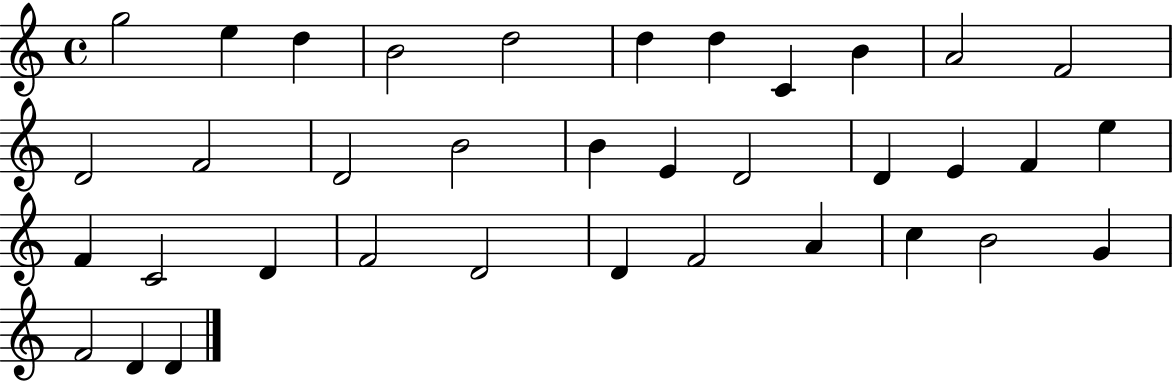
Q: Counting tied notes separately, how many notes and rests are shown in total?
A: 36